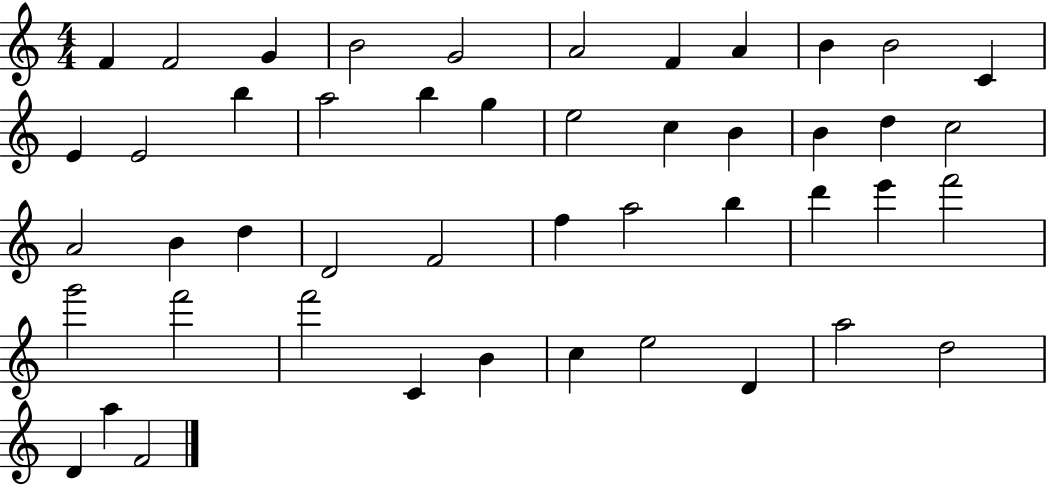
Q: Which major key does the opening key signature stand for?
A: C major